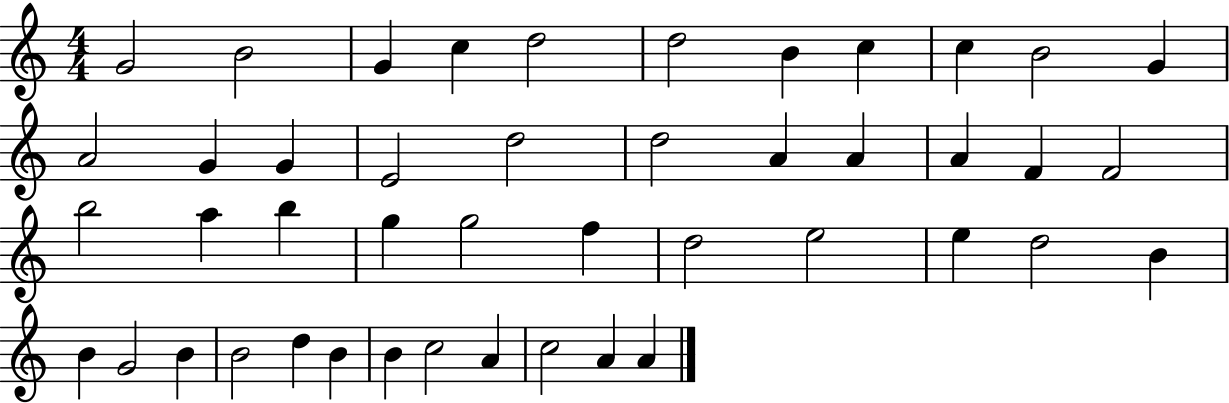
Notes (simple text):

G4/h B4/h G4/q C5/q D5/h D5/h B4/q C5/q C5/q B4/h G4/q A4/h G4/q G4/q E4/h D5/h D5/h A4/q A4/q A4/q F4/q F4/h B5/h A5/q B5/q G5/q G5/h F5/q D5/h E5/h E5/q D5/h B4/q B4/q G4/h B4/q B4/h D5/q B4/q B4/q C5/h A4/q C5/h A4/q A4/q